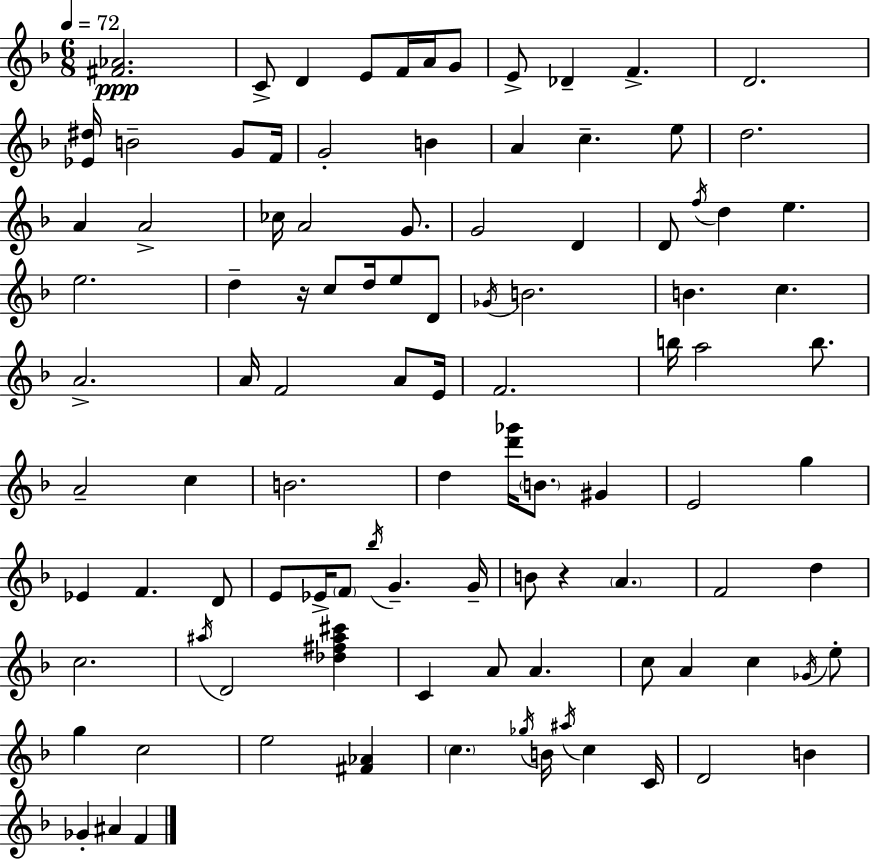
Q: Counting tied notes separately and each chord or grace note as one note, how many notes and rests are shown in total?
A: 102